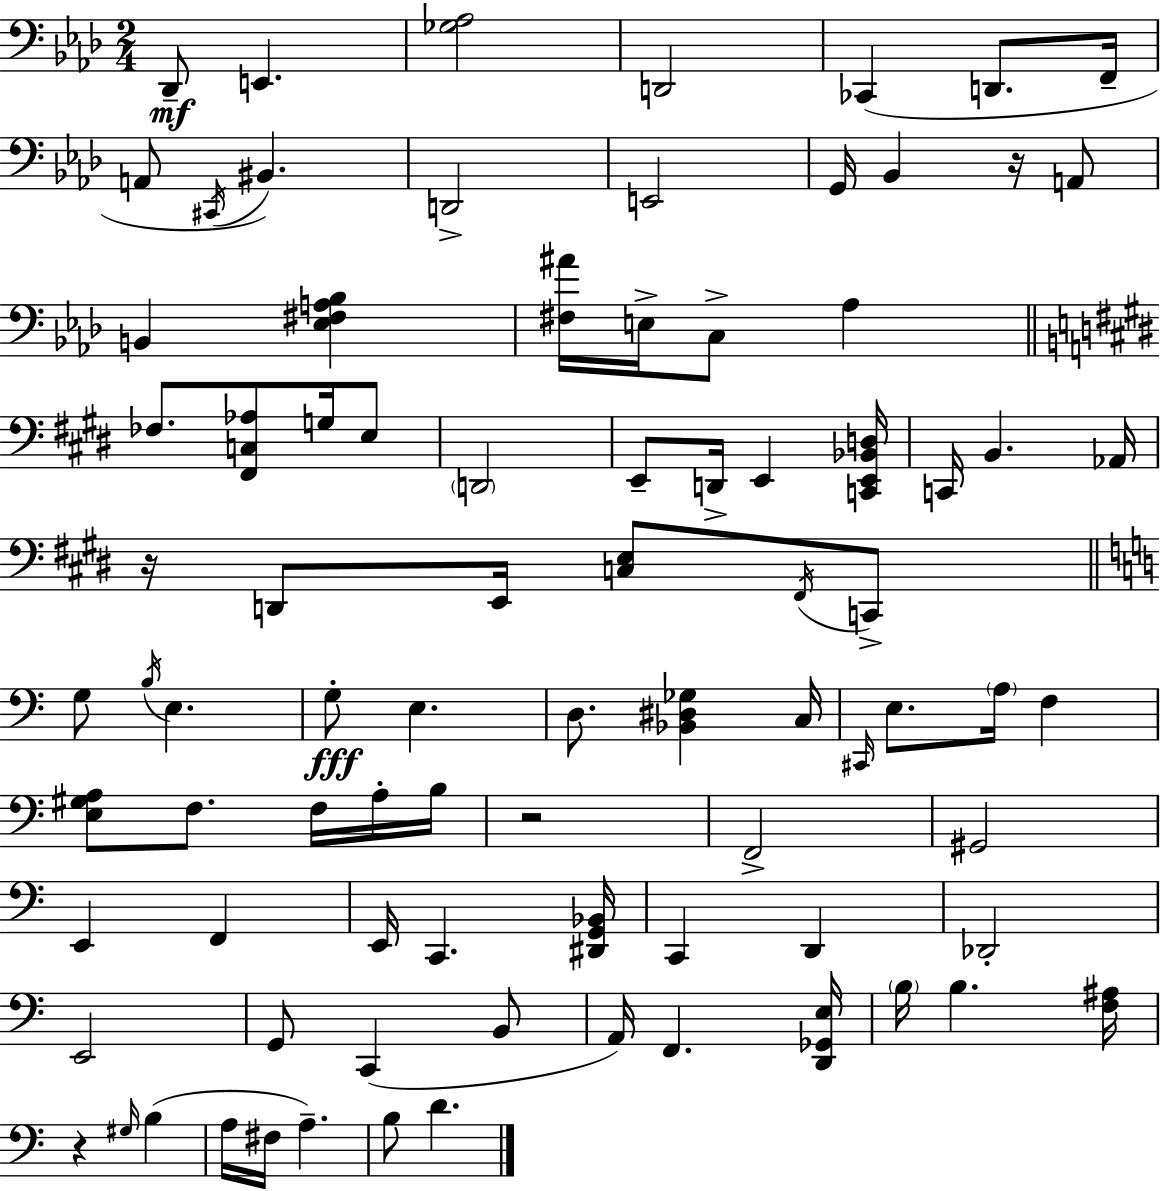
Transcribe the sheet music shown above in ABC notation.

X:1
T:
M:2/4
L:1/8
K:Fm clef=bass
!mf!!tenuto!D,, =E,,3 | [_G,A,]4 | =D,,4 | (_C,,2 =D,,3/2 !tenuto!F,,/2 |
=A,, {/^C,,/2} ^B,,3) | !accent!=D,,4 | =E,,4 | G,,/2 B,,2 z/2 =A,, |
=B,,2 [E,^F,=A,_B,]2 | [^F,^A]/2 !accent!=E,/2 !accent!C, _A,2 ||
K:E clef=bass
_F,3/2 [^F,,=C,_A,] =G,/2 E, | =D,,4 | !tenuto!E,, !accent!=D,,/2 E,,2 [=C,,E,,_B,,=D,]/2 | =C,,/2 B,,3 _A,,/2 |
z/2 =D,, E,,/2 [=C,E,] {/F,,/2} !accent!=C,, ||
K:Am clef=bass
G, {/B,/2} E,3 | !fff!.G, E,3 | D,3/2 [_B,,^D,_G,]2 C,/2 | {^C,,/2} E,3/2 A,/2 F,2 |
[E,^G,A,] F,3/2 F,/2 .A,/2 B,/2 | z4 | !accent!F,,4 | ^G,,4 |
E,,2 F,,2 | E,,/2 C,,3 [^D,,G,,_B,,]/2 | C,,2 D,,2 | ._D,,4 |
E,,4 | G,, (C,,2 B,, | A,,/2) F,,3 [D,,_G,,E,]/2 | B,/2 B,3 [F,^A,]/2 |
z2 {^G,/2} (B,2 | A,/2 ^F,/2 !tenuto!A,3) | B, D3 |]